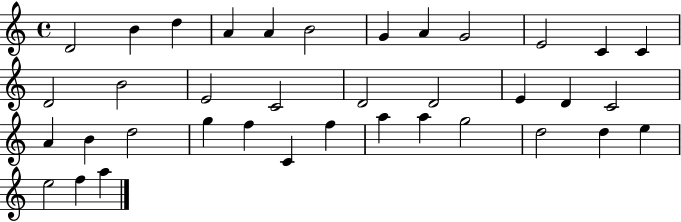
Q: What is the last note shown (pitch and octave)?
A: A5